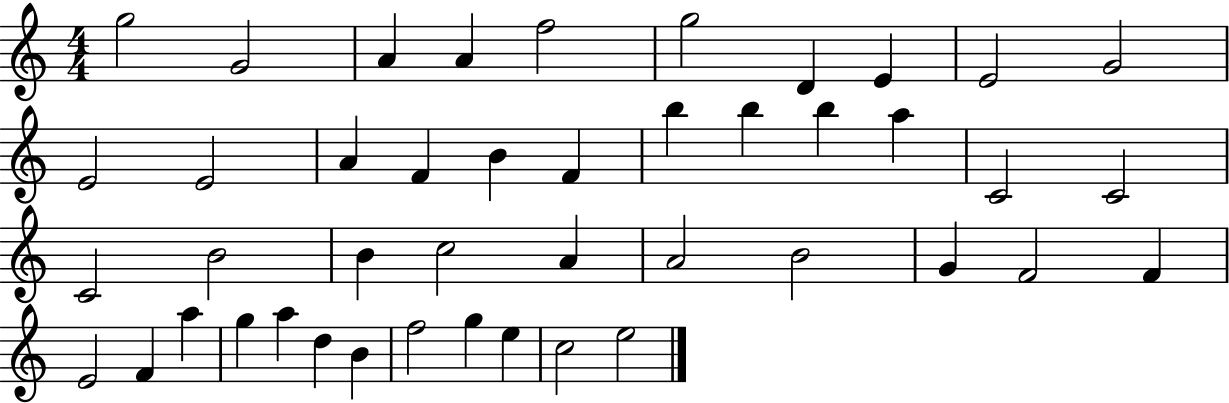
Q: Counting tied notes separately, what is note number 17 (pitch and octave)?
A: B5